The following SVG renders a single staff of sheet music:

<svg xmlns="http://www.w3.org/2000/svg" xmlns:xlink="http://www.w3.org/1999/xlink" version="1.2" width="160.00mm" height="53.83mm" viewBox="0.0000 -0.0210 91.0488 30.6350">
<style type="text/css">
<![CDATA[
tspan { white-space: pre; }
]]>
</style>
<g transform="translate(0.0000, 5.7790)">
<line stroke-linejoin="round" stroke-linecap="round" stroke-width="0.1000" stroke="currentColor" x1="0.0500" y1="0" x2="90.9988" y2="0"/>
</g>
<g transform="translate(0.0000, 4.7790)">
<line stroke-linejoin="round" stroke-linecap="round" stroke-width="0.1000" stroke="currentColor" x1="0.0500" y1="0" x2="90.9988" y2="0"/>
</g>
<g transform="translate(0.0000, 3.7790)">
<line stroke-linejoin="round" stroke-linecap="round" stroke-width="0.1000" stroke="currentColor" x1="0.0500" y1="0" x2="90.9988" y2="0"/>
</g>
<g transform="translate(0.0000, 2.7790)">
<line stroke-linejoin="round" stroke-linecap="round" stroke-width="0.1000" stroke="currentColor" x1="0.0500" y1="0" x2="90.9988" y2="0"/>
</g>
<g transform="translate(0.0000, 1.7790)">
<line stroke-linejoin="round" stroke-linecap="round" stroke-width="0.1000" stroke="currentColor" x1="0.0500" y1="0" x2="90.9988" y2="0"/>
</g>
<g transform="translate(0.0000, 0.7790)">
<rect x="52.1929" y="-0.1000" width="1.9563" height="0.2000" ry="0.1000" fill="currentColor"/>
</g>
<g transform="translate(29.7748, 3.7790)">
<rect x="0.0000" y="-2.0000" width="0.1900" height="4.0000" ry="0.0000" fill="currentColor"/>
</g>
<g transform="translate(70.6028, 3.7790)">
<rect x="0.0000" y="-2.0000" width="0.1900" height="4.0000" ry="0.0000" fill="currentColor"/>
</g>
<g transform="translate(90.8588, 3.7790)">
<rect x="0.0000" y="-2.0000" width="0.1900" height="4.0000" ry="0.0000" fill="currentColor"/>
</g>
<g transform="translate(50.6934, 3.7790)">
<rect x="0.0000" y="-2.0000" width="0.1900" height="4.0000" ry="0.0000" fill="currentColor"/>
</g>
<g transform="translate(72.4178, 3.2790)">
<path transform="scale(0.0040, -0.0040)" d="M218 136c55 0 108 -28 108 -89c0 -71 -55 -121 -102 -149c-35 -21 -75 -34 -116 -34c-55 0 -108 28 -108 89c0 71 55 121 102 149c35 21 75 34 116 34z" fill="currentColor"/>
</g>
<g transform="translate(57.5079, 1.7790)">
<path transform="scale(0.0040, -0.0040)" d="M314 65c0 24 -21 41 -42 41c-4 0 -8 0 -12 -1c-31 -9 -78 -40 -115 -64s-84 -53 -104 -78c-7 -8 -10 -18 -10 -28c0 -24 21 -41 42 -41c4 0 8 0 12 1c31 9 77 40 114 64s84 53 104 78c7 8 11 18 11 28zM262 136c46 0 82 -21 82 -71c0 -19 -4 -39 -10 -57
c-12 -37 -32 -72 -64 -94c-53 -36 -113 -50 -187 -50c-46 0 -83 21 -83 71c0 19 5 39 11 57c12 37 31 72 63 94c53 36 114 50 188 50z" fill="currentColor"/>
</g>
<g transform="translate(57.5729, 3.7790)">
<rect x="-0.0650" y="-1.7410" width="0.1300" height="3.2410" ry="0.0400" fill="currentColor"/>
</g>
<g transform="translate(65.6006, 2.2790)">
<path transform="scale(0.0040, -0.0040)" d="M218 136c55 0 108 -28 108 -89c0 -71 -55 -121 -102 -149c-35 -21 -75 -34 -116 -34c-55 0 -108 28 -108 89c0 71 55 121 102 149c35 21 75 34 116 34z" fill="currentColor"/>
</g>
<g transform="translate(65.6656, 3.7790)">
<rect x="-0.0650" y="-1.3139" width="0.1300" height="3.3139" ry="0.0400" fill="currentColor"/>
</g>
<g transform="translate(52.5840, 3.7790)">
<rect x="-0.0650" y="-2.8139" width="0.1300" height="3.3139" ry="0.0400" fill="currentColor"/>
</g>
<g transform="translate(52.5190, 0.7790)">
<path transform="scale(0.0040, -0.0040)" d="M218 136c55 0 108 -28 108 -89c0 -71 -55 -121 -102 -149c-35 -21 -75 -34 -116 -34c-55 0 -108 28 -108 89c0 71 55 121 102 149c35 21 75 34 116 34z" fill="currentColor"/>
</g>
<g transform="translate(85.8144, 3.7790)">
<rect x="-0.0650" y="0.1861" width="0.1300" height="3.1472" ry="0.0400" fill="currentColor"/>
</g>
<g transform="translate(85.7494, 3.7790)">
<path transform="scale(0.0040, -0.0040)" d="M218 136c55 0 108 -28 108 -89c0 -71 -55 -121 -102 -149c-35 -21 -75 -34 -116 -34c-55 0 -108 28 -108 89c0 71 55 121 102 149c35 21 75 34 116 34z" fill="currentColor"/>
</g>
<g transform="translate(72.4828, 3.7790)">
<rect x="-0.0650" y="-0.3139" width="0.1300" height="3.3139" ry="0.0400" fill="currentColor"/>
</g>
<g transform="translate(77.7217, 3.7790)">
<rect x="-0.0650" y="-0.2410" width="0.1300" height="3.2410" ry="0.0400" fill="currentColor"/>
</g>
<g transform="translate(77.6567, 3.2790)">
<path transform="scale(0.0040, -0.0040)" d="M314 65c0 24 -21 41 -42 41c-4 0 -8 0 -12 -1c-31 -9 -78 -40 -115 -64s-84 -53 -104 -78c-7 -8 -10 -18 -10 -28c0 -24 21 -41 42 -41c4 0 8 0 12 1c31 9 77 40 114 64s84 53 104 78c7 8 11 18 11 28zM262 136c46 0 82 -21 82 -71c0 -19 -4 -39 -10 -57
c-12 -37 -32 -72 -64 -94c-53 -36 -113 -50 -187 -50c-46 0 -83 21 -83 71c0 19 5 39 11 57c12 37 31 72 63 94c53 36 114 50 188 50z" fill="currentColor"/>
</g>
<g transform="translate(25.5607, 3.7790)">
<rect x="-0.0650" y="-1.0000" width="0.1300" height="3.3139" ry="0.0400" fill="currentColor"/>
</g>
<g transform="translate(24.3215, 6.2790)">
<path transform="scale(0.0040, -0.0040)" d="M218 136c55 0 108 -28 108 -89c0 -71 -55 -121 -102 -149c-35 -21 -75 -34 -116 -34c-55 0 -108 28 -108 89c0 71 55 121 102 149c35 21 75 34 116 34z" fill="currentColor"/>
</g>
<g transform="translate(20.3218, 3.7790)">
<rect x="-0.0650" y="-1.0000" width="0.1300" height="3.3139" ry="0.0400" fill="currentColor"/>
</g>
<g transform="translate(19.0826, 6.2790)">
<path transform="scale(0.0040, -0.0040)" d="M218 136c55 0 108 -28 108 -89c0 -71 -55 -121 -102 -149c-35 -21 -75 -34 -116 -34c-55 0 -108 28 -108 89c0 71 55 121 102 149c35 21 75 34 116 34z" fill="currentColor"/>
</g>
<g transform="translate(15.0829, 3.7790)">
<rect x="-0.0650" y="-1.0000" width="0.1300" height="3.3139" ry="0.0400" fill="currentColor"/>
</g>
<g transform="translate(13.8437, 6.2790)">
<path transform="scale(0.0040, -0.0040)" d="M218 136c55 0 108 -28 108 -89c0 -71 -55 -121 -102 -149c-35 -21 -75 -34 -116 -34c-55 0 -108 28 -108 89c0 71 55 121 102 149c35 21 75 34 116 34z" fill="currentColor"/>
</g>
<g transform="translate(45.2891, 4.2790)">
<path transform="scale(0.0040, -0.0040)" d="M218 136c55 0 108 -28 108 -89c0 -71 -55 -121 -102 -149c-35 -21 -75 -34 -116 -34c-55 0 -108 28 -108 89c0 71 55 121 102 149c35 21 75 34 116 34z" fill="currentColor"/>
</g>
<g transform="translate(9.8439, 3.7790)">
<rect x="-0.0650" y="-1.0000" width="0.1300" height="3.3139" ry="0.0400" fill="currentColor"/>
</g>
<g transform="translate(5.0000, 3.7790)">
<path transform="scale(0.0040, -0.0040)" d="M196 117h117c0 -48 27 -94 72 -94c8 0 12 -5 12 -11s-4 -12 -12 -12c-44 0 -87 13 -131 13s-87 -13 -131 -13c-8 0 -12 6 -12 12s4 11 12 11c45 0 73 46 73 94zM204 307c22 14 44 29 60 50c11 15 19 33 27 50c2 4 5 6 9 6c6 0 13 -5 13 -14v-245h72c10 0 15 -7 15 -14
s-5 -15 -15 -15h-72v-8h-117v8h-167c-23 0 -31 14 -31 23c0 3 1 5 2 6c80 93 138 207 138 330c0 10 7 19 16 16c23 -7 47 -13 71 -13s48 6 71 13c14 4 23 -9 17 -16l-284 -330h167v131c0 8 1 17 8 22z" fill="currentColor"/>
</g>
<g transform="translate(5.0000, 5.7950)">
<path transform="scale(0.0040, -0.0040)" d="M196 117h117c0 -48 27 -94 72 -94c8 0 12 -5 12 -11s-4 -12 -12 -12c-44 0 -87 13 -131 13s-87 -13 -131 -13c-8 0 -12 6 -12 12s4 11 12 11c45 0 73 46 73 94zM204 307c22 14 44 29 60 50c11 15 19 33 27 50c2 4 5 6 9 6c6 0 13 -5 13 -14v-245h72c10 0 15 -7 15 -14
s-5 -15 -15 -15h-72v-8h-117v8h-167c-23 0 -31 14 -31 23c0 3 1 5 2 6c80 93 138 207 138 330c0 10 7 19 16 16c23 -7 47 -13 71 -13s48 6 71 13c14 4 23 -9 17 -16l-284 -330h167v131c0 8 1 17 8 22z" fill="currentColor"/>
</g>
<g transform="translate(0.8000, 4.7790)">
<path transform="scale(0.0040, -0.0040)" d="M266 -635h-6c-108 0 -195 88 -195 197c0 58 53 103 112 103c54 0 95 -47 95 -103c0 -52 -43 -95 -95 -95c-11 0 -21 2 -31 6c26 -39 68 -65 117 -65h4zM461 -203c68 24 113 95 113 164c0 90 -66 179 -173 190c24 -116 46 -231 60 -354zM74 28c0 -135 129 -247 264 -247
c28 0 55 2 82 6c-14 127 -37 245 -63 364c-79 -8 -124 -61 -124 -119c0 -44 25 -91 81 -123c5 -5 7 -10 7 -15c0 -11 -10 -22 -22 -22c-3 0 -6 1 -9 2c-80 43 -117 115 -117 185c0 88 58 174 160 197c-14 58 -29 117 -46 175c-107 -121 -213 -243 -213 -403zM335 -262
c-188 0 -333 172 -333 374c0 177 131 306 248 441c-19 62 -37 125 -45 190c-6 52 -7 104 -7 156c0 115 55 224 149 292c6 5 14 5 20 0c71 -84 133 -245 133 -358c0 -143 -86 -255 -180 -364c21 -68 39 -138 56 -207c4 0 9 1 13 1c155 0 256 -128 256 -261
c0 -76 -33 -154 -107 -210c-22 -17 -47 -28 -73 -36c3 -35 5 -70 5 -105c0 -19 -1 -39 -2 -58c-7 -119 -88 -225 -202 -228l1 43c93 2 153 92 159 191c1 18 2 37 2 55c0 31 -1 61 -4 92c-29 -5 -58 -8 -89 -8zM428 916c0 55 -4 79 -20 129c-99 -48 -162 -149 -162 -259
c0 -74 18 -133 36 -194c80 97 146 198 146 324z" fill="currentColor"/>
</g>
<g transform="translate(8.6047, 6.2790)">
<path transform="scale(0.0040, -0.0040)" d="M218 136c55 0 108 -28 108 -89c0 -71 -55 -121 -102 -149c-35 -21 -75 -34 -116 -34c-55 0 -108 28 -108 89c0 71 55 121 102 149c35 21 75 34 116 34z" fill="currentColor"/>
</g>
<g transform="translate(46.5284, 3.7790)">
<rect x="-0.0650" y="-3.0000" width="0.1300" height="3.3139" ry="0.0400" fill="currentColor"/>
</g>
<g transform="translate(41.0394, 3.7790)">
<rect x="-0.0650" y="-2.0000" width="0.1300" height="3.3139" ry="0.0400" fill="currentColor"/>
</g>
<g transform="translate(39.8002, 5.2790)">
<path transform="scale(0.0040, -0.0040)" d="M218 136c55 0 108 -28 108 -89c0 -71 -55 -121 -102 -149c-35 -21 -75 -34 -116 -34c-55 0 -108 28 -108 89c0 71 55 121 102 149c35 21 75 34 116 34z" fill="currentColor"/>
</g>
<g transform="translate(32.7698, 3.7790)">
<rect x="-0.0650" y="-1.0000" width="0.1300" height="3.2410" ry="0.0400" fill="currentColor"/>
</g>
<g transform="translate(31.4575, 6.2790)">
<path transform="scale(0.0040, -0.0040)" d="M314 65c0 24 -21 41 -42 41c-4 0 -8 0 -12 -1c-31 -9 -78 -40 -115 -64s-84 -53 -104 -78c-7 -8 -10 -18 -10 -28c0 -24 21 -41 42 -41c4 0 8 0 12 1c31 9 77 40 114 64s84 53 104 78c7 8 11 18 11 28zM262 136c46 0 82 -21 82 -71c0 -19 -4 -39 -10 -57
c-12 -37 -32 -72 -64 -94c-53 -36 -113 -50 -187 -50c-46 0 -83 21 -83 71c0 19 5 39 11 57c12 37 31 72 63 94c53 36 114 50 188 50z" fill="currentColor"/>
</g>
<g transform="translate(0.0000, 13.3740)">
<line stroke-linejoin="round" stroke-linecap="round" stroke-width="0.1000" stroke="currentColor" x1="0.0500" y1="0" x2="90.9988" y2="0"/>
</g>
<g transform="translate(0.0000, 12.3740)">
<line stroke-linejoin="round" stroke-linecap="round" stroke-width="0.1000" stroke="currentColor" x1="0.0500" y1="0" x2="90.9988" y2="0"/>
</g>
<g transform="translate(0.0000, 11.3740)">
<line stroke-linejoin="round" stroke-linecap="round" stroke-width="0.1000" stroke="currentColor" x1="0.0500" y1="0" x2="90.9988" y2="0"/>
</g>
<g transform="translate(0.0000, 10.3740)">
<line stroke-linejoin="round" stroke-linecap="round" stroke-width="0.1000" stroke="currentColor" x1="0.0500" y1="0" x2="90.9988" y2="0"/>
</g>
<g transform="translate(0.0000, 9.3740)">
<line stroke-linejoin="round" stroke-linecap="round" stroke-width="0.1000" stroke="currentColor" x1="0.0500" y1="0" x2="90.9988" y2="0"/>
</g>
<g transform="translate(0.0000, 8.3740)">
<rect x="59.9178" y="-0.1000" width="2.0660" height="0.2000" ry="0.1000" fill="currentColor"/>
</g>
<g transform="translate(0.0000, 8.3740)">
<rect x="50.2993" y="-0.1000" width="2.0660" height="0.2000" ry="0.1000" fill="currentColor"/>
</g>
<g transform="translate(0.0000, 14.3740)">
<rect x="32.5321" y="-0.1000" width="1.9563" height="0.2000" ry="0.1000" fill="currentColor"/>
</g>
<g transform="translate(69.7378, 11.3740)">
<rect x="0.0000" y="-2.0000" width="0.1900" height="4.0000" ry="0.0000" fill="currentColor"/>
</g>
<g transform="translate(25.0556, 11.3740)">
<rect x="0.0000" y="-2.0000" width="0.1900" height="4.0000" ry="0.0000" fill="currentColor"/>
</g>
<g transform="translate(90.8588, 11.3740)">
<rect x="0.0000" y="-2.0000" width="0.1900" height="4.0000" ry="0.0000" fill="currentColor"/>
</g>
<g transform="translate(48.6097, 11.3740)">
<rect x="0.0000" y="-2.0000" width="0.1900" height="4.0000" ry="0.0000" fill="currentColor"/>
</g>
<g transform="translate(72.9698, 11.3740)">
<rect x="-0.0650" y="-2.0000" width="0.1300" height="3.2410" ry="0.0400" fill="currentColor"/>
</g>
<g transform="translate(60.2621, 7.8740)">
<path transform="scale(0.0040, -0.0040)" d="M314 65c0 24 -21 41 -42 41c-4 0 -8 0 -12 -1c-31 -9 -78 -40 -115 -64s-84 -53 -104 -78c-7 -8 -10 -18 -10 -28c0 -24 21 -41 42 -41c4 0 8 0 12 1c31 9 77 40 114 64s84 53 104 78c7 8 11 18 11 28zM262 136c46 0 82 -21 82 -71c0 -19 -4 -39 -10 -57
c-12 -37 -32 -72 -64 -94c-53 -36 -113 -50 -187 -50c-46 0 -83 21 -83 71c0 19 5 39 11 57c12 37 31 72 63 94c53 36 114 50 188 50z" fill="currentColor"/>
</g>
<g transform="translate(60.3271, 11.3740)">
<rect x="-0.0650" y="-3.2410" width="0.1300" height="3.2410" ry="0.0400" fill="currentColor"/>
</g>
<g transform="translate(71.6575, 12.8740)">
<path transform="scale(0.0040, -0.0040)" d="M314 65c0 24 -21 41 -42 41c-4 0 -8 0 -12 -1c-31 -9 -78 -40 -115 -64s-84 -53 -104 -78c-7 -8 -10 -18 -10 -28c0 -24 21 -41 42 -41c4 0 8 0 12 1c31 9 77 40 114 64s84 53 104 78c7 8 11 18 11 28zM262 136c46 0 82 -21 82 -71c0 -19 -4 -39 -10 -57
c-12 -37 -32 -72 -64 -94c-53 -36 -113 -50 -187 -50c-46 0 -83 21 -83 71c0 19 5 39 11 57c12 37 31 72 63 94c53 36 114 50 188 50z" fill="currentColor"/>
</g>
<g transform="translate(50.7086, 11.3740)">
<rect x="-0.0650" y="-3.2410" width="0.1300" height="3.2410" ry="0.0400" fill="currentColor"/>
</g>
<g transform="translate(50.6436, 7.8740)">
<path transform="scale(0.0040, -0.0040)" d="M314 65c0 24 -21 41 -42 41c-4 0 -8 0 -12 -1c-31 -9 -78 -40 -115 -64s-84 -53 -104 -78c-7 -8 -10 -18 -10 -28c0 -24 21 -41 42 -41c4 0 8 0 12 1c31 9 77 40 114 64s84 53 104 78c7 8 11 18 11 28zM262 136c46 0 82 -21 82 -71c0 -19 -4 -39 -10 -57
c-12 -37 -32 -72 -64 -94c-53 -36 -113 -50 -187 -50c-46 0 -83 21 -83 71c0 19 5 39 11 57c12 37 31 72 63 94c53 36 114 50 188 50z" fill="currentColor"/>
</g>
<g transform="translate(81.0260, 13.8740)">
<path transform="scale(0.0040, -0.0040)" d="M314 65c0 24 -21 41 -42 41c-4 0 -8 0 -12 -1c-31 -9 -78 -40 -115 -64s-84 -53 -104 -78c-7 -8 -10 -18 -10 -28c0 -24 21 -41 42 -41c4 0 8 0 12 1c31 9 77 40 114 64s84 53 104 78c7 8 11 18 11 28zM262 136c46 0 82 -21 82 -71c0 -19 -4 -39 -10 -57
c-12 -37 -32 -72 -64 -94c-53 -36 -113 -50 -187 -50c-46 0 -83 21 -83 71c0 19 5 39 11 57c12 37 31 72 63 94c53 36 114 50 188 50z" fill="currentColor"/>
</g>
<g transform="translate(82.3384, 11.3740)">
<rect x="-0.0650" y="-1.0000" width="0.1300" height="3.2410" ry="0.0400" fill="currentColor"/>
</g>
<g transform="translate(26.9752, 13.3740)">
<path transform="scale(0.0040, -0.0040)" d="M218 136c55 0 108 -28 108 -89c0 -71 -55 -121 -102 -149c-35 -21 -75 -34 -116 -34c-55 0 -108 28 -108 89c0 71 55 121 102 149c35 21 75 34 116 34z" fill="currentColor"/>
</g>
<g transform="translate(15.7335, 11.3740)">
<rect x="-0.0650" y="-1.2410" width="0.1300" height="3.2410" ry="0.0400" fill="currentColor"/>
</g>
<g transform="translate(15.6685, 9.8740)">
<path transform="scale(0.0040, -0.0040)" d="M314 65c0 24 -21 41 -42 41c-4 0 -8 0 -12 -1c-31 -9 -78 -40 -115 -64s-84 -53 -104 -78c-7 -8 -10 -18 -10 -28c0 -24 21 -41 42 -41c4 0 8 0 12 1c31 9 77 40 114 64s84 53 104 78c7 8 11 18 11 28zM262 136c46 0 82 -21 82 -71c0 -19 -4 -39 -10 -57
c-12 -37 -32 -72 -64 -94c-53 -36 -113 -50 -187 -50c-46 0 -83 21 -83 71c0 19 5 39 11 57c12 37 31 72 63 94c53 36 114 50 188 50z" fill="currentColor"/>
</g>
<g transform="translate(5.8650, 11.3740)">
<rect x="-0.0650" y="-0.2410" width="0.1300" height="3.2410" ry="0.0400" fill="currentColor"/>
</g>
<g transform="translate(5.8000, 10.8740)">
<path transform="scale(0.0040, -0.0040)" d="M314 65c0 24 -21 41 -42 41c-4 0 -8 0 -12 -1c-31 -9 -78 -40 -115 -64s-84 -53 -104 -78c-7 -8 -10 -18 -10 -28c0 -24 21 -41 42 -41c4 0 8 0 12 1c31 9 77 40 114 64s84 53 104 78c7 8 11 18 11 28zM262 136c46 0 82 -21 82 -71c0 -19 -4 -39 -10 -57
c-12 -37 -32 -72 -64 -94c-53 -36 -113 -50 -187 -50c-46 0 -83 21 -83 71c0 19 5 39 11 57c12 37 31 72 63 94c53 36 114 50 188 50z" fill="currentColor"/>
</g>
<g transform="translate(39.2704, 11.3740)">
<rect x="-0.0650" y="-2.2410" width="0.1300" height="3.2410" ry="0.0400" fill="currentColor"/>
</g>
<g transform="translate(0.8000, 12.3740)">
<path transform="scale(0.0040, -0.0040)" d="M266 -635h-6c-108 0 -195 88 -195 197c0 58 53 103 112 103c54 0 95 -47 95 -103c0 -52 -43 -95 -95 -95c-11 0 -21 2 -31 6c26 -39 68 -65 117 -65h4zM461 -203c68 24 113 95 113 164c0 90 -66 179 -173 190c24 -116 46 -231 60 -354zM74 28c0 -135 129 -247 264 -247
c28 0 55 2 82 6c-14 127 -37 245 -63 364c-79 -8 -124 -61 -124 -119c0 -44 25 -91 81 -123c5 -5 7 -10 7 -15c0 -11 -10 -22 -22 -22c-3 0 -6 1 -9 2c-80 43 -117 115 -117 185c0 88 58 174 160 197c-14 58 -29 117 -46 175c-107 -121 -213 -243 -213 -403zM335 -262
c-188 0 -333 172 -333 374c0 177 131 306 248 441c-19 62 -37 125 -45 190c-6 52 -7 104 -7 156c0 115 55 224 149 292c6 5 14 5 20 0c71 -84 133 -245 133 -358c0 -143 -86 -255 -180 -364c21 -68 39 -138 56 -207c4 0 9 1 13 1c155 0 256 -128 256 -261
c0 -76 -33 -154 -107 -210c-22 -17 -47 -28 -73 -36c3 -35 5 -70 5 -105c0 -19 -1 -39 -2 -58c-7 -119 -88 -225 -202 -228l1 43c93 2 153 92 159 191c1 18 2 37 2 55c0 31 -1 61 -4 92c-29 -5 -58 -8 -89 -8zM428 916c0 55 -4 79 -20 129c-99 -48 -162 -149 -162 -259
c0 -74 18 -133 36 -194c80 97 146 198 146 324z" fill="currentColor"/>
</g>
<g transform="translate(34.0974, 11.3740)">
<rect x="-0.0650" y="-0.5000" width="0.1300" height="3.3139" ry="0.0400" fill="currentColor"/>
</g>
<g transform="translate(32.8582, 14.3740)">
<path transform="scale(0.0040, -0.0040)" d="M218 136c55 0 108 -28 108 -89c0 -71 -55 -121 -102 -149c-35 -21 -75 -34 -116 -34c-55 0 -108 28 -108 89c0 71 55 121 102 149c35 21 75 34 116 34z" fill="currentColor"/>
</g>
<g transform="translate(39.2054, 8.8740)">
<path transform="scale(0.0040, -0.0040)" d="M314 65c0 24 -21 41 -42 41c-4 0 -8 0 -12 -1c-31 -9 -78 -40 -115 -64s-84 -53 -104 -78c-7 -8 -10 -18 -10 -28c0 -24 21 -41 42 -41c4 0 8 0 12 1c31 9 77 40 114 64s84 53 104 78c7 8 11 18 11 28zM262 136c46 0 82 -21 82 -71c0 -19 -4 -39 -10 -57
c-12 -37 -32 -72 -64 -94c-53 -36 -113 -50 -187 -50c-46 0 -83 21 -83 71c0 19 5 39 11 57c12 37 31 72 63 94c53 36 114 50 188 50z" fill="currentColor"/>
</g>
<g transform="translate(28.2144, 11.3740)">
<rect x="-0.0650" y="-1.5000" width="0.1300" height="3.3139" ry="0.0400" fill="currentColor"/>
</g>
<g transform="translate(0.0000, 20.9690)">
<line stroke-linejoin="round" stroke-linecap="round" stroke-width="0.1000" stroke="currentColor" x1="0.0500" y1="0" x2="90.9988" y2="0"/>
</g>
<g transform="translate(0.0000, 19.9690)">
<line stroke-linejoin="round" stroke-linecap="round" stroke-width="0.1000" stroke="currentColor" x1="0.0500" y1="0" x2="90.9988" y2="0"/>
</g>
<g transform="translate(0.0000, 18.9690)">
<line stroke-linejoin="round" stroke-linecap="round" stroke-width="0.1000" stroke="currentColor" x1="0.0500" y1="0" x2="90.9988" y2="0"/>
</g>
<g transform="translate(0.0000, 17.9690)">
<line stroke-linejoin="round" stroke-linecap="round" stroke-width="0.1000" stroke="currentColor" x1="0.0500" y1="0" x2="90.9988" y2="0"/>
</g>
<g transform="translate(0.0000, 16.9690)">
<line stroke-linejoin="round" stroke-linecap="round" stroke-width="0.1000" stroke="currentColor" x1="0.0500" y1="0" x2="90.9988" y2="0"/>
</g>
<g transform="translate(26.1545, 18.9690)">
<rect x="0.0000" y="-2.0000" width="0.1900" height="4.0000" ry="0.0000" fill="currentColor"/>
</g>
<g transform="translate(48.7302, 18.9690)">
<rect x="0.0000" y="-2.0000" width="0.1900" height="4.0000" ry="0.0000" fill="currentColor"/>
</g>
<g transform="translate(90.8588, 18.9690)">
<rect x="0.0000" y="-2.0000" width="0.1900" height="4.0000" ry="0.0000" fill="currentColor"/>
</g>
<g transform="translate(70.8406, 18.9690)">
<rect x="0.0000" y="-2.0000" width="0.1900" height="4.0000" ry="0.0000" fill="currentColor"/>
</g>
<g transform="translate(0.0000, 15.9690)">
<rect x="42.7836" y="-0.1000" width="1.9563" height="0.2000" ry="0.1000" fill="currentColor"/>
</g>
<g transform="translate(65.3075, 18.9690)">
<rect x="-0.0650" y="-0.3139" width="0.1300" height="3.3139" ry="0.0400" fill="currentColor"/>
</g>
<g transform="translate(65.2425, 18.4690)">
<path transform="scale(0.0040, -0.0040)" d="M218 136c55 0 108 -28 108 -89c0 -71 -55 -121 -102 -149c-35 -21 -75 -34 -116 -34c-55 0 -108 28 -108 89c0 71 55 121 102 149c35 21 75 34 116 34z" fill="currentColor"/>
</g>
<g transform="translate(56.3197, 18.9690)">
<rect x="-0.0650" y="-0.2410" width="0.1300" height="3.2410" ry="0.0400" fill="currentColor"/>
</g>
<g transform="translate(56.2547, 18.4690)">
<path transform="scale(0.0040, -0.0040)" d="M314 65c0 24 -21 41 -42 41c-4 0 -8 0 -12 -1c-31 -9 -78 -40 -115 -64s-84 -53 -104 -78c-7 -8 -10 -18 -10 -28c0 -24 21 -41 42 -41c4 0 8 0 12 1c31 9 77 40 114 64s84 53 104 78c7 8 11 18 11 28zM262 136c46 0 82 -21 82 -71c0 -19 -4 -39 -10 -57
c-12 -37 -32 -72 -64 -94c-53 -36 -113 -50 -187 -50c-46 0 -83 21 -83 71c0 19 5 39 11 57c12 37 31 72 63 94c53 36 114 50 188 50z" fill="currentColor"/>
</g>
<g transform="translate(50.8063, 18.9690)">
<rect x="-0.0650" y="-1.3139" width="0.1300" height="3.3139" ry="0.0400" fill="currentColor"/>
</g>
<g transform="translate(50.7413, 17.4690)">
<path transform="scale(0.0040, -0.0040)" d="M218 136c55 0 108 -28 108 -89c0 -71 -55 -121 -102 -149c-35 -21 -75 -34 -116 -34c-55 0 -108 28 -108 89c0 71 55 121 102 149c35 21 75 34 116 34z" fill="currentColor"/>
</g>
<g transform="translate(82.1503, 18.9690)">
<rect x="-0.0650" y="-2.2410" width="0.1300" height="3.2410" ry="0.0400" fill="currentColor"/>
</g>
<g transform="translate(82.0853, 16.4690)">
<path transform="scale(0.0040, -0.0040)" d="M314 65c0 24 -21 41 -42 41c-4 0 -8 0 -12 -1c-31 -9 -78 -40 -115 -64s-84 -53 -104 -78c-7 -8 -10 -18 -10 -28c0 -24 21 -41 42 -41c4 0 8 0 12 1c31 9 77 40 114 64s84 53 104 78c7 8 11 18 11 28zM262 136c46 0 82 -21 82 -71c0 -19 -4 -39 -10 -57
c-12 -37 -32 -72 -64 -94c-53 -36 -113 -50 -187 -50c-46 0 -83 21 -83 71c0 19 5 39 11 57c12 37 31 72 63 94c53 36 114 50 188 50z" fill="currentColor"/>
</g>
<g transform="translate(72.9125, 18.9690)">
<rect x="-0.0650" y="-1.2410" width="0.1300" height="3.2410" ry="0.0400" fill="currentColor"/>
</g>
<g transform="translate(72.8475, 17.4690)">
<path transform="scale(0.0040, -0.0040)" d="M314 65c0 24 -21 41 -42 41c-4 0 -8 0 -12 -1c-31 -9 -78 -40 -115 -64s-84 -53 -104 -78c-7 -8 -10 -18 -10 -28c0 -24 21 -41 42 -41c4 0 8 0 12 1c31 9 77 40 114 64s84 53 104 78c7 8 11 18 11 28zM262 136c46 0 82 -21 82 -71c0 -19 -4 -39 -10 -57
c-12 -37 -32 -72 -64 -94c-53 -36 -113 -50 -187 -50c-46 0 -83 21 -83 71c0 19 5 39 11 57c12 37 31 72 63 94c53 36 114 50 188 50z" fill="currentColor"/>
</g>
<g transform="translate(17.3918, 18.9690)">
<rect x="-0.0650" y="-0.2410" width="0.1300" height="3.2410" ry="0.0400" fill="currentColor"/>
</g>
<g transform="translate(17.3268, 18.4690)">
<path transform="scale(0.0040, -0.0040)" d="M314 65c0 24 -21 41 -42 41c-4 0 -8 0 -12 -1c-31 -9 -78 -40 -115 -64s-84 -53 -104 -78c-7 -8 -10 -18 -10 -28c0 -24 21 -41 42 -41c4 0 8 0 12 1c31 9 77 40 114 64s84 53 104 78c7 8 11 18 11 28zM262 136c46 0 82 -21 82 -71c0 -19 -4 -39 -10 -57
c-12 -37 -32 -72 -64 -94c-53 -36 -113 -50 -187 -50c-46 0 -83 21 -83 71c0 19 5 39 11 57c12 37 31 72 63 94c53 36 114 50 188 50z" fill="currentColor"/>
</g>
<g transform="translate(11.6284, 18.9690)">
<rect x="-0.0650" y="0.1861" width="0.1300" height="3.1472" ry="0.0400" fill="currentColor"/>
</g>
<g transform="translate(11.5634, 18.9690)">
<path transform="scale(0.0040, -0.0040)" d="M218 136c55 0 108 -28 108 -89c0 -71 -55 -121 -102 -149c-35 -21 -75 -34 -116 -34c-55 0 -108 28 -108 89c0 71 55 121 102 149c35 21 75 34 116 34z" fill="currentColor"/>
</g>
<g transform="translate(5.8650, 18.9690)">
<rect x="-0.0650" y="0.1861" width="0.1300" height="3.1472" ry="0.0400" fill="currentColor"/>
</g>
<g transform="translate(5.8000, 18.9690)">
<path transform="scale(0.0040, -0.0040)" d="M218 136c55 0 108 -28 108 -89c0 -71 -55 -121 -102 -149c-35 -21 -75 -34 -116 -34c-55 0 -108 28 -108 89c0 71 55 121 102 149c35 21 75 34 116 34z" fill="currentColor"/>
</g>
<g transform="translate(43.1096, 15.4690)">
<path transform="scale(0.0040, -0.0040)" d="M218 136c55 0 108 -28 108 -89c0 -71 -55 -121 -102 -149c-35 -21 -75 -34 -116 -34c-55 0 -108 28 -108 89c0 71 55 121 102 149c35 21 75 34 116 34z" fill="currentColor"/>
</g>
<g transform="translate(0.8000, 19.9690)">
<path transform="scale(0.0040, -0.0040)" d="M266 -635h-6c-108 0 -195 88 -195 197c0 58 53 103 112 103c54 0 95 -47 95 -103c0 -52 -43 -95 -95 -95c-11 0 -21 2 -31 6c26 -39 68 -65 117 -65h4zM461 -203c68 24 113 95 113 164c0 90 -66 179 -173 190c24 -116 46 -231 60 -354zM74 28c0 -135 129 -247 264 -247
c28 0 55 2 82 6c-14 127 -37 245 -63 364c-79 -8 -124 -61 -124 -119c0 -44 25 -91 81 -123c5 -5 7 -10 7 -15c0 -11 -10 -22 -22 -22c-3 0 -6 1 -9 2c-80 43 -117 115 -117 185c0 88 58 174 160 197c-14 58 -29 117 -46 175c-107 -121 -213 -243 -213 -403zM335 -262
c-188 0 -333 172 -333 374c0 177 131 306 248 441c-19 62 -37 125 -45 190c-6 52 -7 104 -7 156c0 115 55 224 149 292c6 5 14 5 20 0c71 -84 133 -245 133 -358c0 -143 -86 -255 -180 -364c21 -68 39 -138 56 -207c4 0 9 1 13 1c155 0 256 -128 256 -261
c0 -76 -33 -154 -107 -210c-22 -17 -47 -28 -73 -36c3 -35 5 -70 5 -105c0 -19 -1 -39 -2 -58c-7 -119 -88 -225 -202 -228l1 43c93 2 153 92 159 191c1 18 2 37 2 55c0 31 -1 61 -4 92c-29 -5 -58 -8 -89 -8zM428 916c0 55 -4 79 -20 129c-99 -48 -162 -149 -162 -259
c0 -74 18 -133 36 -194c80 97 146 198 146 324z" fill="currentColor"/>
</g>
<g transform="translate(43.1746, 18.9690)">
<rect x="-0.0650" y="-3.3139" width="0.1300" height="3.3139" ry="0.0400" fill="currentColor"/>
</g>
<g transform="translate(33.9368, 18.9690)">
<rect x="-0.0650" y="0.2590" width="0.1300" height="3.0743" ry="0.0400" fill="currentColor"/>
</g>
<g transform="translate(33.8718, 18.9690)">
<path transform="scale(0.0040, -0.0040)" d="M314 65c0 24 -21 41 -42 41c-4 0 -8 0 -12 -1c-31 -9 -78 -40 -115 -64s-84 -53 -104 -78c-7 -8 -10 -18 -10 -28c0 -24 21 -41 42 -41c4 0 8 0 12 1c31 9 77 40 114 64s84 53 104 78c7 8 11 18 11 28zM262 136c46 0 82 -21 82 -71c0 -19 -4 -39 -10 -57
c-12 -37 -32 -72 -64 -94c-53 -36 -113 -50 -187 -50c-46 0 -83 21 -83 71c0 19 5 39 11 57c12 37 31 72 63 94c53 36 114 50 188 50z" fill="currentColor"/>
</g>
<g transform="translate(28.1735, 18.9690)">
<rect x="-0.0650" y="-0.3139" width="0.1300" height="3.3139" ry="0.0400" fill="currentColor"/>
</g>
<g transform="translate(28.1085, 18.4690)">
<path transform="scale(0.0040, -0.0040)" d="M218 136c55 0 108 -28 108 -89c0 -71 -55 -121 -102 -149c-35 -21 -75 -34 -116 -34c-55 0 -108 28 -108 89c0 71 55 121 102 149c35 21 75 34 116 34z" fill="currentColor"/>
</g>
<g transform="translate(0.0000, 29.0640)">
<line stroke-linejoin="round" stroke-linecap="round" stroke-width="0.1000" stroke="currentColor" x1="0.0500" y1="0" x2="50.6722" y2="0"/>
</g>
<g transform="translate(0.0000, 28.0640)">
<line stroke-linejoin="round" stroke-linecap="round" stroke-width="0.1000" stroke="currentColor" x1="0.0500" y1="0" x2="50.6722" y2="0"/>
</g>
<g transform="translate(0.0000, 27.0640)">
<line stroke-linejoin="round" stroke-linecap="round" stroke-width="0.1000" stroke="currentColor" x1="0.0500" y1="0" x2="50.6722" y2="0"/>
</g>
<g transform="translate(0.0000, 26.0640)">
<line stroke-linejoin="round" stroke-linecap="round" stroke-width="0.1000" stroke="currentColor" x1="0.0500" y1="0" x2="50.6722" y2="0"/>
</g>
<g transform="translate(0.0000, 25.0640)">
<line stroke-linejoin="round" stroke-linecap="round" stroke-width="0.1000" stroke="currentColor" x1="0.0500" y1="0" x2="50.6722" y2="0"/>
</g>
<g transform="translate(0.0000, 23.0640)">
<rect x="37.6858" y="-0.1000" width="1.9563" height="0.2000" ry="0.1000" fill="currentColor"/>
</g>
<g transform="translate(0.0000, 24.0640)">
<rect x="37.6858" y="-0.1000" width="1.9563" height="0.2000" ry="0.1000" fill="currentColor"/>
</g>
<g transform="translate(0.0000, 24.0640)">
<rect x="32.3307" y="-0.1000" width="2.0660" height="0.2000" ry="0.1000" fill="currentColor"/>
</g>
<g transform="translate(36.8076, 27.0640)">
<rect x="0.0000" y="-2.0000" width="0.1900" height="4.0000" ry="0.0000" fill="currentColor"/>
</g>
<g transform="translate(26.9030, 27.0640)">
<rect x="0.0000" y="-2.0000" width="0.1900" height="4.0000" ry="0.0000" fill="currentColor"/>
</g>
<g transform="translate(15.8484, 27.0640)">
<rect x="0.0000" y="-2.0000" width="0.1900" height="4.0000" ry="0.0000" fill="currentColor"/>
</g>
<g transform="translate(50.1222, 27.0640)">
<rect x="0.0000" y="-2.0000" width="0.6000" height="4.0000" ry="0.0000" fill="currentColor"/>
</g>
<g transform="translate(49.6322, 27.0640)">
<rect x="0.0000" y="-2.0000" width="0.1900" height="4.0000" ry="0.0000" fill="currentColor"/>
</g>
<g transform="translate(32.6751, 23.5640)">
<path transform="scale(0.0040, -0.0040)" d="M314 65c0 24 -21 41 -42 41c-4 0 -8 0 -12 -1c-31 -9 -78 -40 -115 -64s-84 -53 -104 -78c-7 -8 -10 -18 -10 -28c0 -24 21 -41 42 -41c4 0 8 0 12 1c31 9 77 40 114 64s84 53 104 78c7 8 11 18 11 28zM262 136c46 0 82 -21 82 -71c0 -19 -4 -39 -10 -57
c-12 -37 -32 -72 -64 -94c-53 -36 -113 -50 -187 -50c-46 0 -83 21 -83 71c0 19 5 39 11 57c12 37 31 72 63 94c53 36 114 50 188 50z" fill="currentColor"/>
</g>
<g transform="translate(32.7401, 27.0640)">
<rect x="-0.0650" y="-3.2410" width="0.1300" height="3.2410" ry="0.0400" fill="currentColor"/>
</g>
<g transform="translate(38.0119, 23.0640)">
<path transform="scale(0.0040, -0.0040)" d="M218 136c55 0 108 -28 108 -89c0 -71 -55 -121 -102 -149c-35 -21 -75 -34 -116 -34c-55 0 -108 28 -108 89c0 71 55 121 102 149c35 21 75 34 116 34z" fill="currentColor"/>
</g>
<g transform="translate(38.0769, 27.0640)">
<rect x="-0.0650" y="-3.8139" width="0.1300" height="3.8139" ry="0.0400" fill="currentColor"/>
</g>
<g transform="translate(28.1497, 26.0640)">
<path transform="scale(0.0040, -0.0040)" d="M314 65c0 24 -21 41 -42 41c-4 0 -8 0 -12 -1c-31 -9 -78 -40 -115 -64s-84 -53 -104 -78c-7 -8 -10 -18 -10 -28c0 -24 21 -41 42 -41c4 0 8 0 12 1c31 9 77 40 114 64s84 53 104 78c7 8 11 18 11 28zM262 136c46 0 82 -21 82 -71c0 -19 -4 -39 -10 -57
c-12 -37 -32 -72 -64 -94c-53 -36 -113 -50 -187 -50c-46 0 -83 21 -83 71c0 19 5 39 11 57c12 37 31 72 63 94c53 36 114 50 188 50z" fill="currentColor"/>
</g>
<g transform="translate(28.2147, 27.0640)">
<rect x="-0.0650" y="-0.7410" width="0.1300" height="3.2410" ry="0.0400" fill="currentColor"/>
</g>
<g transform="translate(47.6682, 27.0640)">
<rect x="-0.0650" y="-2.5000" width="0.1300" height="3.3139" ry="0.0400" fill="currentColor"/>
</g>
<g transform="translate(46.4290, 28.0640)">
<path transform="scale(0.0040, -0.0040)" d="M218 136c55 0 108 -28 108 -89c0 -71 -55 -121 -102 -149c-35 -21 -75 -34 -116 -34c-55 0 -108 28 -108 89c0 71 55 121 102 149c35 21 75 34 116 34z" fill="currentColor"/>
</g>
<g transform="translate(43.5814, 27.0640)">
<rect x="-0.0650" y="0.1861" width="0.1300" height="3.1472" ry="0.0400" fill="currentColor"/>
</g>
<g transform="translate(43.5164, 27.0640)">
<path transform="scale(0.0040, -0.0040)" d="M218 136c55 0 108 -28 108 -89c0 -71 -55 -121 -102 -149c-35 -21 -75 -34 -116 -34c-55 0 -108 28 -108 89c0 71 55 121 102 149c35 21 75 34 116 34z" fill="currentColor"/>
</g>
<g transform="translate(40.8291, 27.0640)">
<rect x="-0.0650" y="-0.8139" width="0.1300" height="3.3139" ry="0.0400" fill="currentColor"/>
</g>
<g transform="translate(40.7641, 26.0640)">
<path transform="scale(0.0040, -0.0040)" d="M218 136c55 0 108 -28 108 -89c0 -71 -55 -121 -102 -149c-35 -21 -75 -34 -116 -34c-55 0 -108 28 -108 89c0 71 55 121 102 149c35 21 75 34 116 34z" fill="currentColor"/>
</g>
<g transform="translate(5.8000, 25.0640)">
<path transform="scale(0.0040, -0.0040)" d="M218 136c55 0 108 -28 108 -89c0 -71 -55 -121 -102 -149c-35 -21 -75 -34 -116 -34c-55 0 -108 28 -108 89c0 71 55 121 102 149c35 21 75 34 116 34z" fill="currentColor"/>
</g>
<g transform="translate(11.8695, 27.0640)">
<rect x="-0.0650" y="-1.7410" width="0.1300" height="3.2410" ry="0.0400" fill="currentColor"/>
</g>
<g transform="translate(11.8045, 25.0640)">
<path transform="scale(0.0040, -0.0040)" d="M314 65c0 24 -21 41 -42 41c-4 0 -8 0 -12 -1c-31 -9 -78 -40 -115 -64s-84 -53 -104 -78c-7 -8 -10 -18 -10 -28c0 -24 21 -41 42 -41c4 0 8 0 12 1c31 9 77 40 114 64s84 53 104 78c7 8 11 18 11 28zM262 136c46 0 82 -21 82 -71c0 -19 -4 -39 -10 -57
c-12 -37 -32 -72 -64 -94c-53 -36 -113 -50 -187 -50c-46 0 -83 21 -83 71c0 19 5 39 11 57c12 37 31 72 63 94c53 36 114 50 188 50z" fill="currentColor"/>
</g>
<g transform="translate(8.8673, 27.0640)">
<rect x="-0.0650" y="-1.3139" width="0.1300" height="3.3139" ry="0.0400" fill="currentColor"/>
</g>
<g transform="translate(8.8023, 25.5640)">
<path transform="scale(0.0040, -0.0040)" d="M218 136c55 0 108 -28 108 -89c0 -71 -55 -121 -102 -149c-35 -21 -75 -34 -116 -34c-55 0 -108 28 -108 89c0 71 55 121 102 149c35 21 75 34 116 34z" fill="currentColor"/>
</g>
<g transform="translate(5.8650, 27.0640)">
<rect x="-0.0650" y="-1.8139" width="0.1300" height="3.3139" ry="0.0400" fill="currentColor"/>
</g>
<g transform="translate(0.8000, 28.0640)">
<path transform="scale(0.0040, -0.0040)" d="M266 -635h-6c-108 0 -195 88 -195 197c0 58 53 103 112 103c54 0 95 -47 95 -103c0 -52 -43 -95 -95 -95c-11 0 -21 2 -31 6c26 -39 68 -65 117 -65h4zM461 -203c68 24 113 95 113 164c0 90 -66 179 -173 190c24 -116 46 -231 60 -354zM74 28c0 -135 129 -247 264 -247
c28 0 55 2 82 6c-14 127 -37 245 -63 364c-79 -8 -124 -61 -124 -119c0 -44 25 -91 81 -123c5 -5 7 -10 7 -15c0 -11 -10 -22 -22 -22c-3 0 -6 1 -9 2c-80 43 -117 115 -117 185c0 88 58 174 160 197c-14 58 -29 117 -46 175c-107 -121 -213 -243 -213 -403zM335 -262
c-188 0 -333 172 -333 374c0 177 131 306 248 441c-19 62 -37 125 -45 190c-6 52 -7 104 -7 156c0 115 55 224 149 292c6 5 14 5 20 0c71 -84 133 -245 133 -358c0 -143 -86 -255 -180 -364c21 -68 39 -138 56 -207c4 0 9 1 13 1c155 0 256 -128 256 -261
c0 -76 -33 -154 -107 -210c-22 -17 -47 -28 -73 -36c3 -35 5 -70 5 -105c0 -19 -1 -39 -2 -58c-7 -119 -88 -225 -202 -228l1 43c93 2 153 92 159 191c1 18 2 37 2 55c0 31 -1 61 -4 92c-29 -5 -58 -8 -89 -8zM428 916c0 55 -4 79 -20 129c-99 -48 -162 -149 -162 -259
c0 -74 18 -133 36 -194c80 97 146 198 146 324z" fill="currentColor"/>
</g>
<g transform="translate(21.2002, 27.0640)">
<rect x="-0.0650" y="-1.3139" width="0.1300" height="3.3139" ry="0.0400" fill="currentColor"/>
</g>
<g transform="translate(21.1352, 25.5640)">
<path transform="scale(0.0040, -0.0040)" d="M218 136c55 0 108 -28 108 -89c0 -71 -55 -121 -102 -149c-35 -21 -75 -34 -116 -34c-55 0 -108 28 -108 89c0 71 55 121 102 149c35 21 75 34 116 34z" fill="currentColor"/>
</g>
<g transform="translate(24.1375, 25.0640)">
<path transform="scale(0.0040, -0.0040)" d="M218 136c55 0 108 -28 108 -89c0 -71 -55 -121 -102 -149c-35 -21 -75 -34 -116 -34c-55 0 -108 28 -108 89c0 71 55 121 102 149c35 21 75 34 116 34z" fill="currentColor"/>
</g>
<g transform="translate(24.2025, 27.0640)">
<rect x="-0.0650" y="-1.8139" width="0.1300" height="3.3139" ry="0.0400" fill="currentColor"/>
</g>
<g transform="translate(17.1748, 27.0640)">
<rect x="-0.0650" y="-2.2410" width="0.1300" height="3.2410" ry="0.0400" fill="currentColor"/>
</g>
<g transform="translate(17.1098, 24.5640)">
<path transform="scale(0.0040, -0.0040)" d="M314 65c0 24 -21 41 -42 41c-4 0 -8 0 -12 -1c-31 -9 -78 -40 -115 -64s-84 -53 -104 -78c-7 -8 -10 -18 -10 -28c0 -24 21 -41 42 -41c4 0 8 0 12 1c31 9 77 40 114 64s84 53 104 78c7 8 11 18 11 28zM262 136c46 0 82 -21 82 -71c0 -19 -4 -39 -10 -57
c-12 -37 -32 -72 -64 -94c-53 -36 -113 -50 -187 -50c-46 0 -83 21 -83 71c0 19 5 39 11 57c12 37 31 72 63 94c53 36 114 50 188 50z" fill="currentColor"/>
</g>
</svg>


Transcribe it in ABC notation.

X:1
T:
M:4/4
L:1/8
K:C
D2 D2 D2 D2 | D4 F2 A2 | a2 f4 e2 | c2 c4 B2 |
c4 e4 | E2 C2 g4 | b4 b4 | F4 D4 |
B2 B2 c4 | c2 B4 b2 | e2 c4 c2 | e4 g4 |
f2 e2 f4 | g4 e2 f2 | d4 b4 | c'2 d2 B2 G2 |]